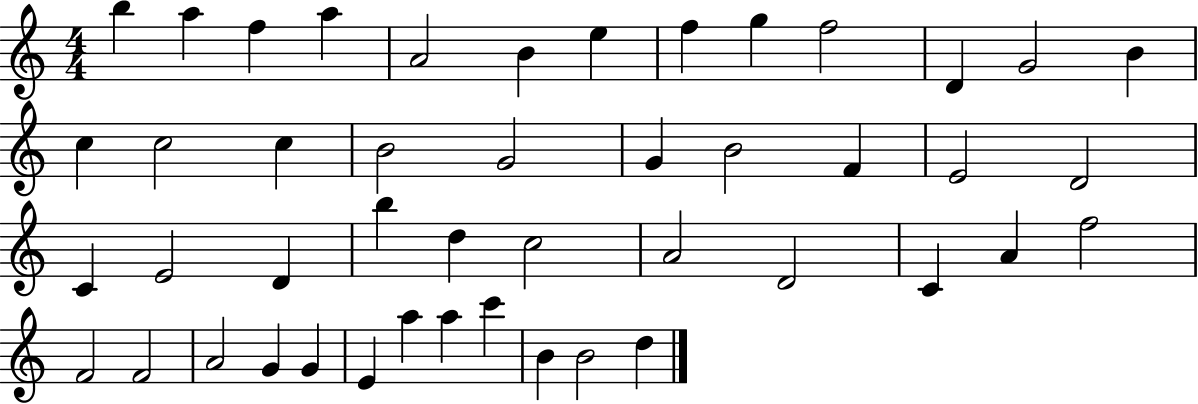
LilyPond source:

{
  \clef treble
  \numericTimeSignature
  \time 4/4
  \key c \major
  b''4 a''4 f''4 a''4 | a'2 b'4 e''4 | f''4 g''4 f''2 | d'4 g'2 b'4 | \break c''4 c''2 c''4 | b'2 g'2 | g'4 b'2 f'4 | e'2 d'2 | \break c'4 e'2 d'4 | b''4 d''4 c''2 | a'2 d'2 | c'4 a'4 f''2 | \break f'2 f'2 | a'2 g'4 g'4 | e'4 a''4 a''4 c'''4 | b'4 b'2 d''4 | \break \bar "|."
}